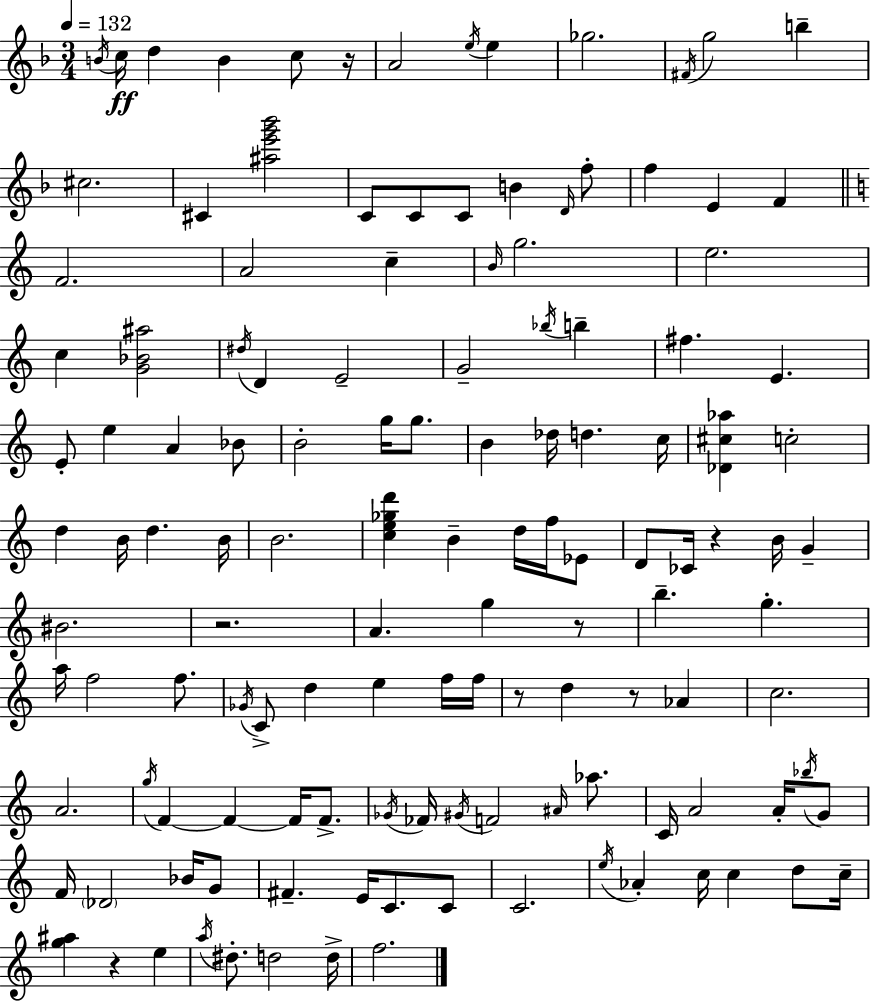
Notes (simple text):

{B4/s} C5/s D5/q B4/q C5/e R/s A4/h {E5/s} E5/q Gb5/h. {F#4/s} G5/h B5/q C#5/h. C#4/q [A#5,E6,G6,Bb6]/h C4/e C4/e C4/e B4/q {D4/s} F5/e F5/q E4/q F4/q F4/h. A4/h C5/q {B4/s} G5/h. E5/h. C5/q [G4,Bb4,A#5]/h {D#5/s} D4/q E4/h G4/h {Bb5/s} B5/q F#5/q. E4/q. E4/e E5/q A4/q Bb4/e B4/h G5/s G5/e. B4/q Db5/s D5/q. C5/s [Db4,C#5,Ab5]/q C5/h D5/q B4/s D5/q. B4/s B4/h. [C5,E5,Gb5,D6]/q B4/q D5/s F5/s Eb4/e D4/e Cb4/s R/q B4/s G4/q B#4/h. R/h. A4/q. G5/q R/e B5/q. G5/q. A5/s F5/h F5/e. {Gb4/s} C4/e D5/q E5/q F5/s F5/s R/e D5/q R/e Ab4/q C5/h. A4/h. {G5/s} F4/q F4/q F4/s F4/e. {Gb4/s} Fb4/s {G#4/s} F4/h {A#4/s} Ab5/e. C4/s A4/h A4/s {Bb5/s} G4/e F4/s Db4/h Bb4/s G4/e F#4/q. E4/s C4/e. C4/e C4/h. {E5/s} Ab4/q C5/s C5/q D5/e C5/s [G5,A#5]/q R/q E5/q {A5/s} D#5/e. D5/h D5/s F5/h.